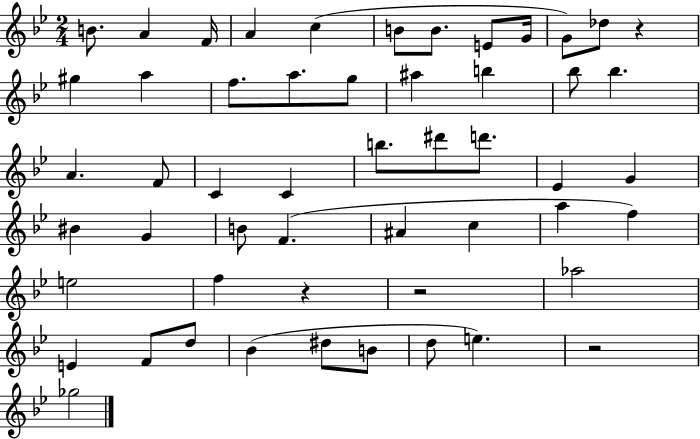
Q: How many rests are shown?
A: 4